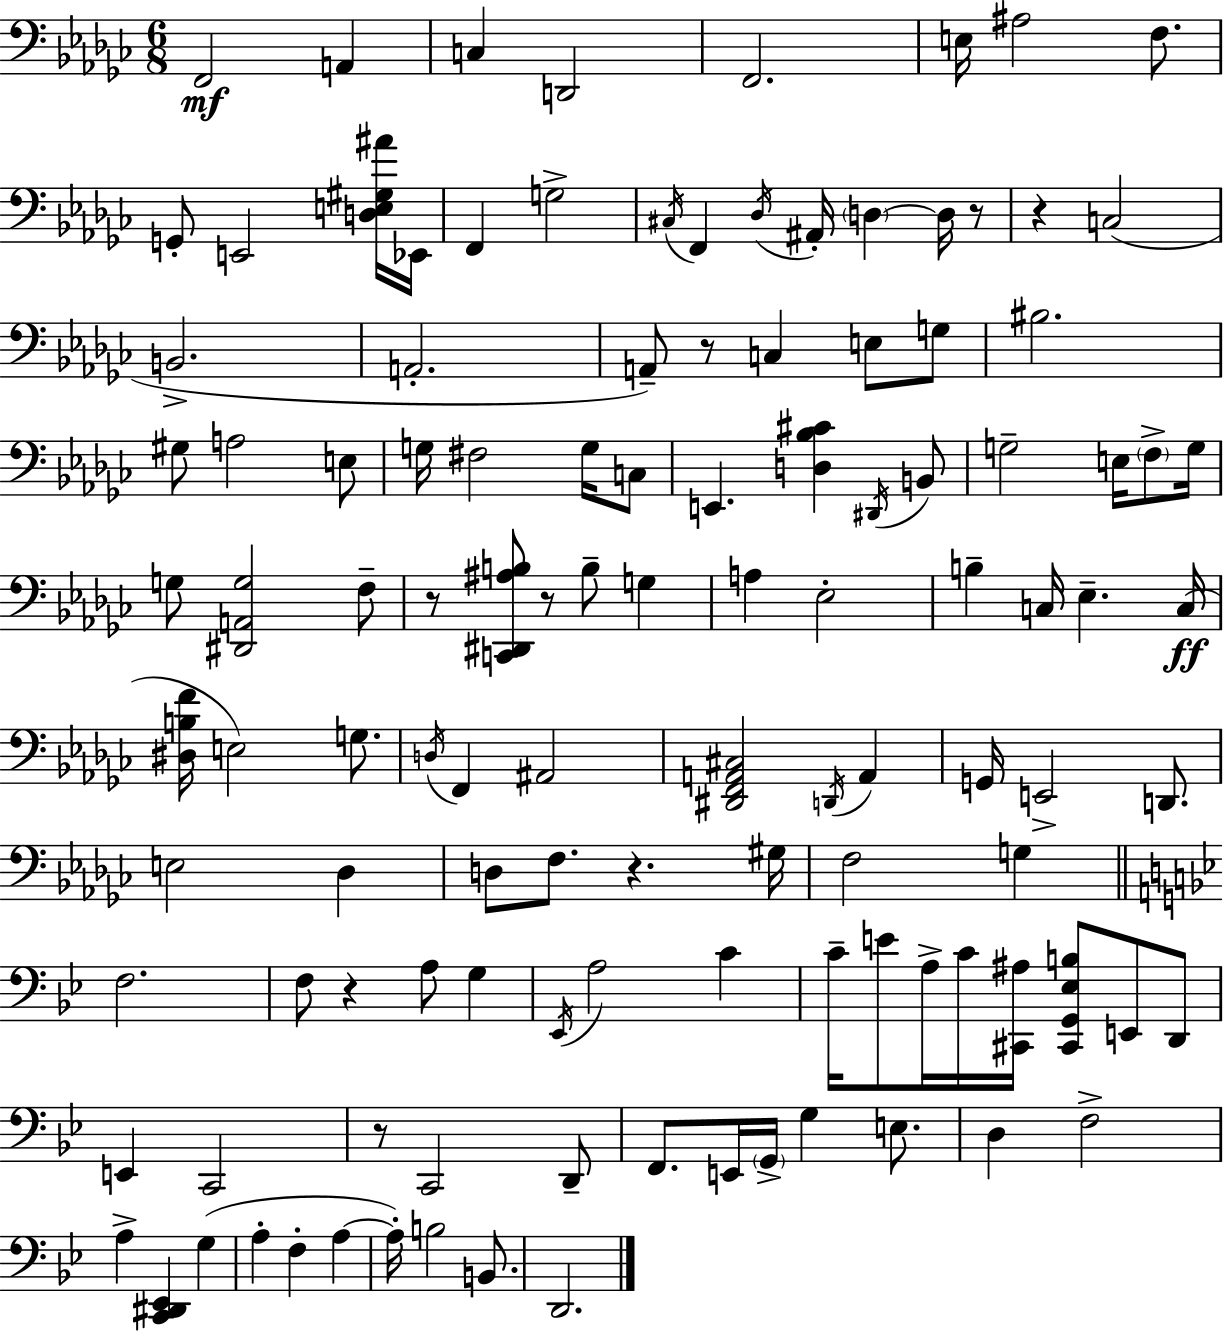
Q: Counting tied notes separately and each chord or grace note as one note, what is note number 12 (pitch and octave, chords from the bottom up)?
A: Eb2